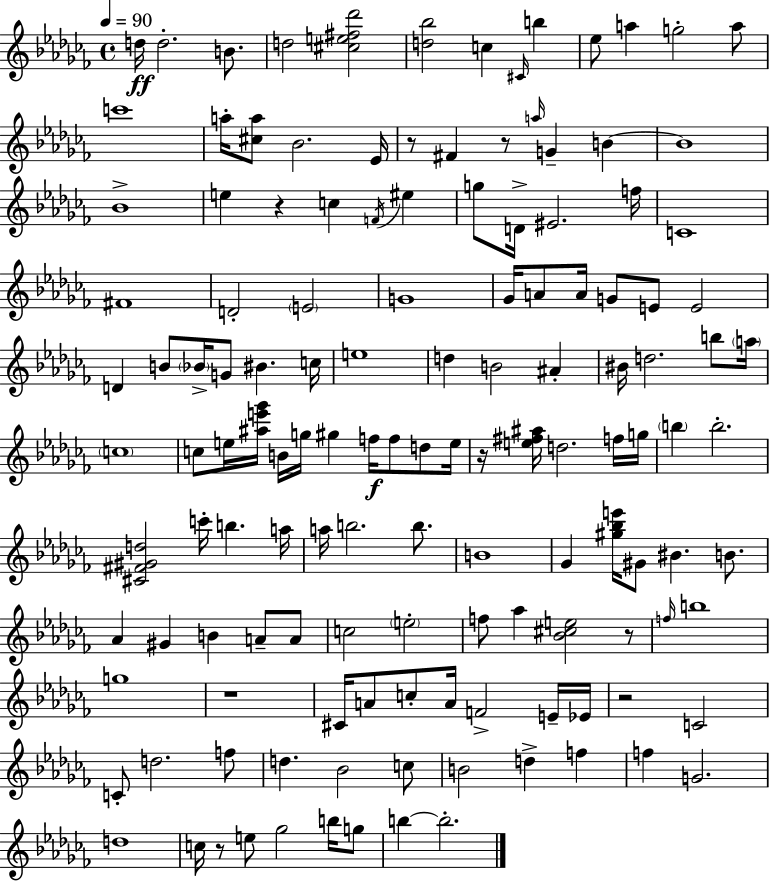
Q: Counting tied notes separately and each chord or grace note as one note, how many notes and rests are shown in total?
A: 135